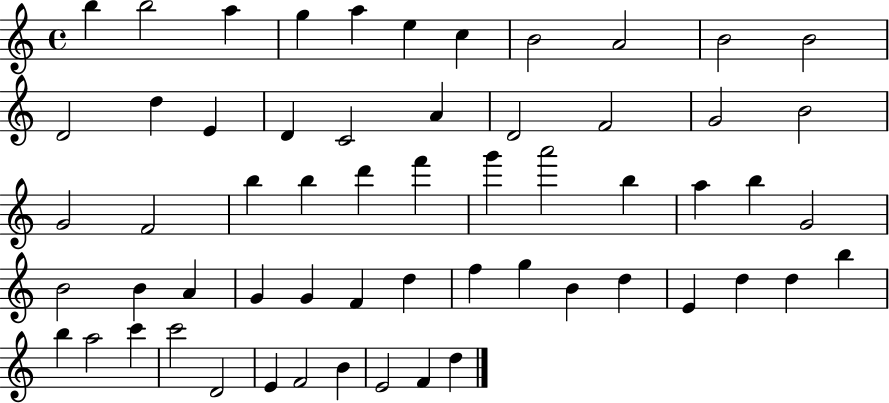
{
  \clef treble
  \time 4/4
  \defaultTimeSignature
  \key c \major
  b''4 b''2 a''4 | g''4 a''4 e''4 c''4 | b'2 a'2 | b'2 b'2 | \break d'2 d''4 e'4 | d'4 c'2 a'4 | d'2 f'2 | g'2 b'2 | \break g'2 f'2 | b''4 b''4 d'''4 f'''4 | g'''4 a'''2 b''4 | a''4 b''4 g'2 | \break b'2 b'4 a'4 | g'4 g'4 f'4 d''4 | f''4 g''4 b'4 d''4 | e'4 d''4 d''4 b''4 | \break b''4 a''2 c'''4 | c'''2 d'2 | e'4 f'2 b'4 | e'2 f'4 d''4 | \break \bar "|."
}